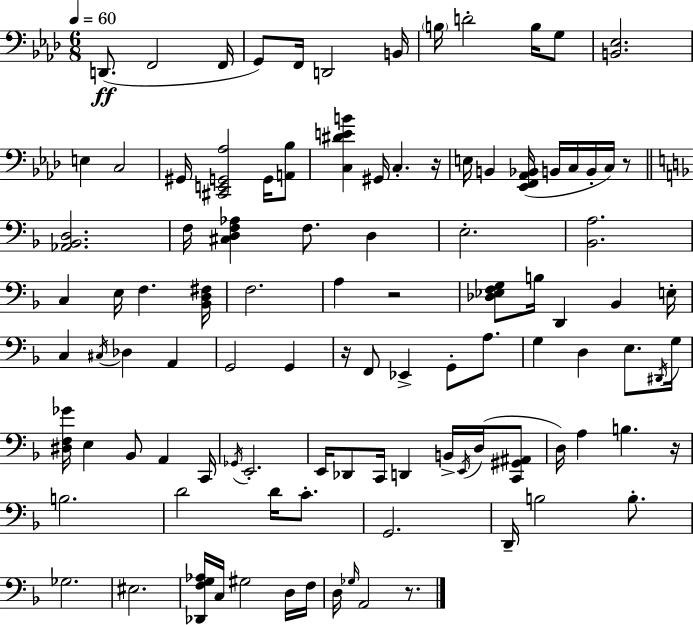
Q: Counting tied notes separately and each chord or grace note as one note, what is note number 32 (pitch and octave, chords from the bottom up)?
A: F3